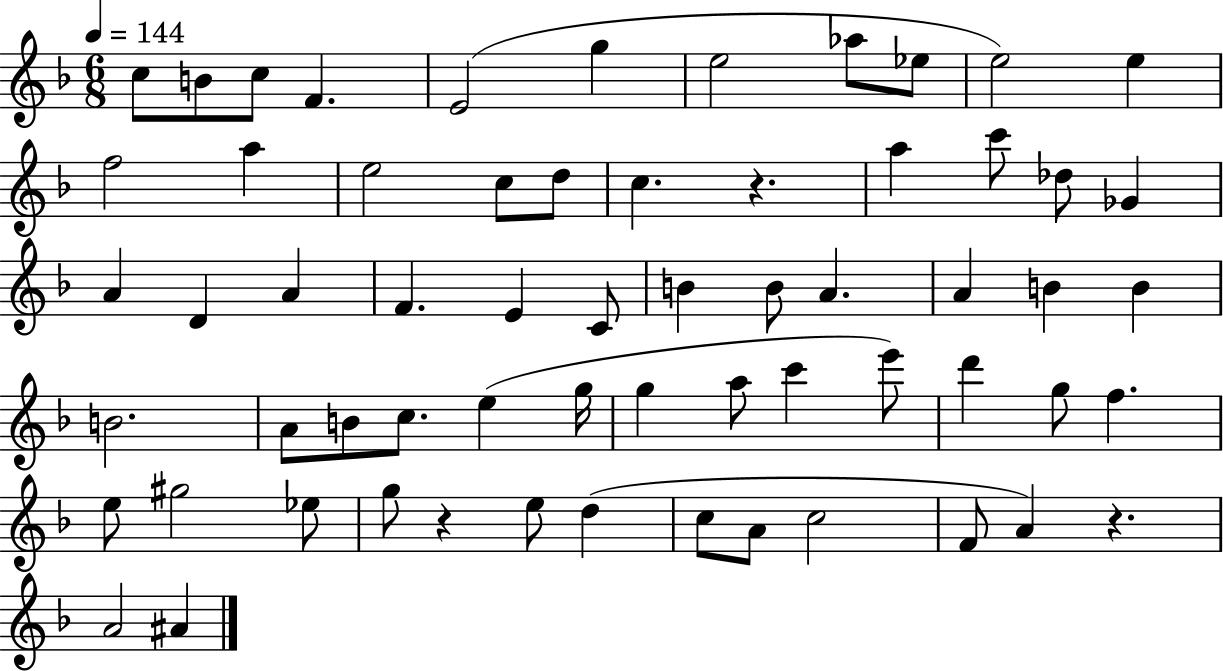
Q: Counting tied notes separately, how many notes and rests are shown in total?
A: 62